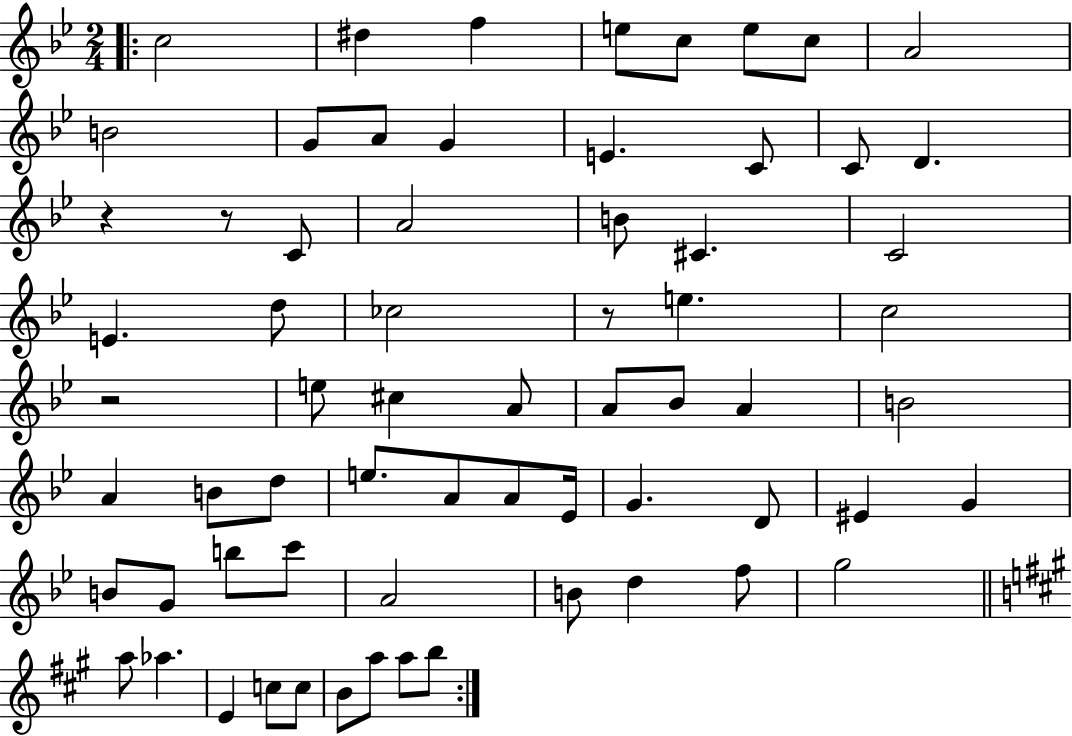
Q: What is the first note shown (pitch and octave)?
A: C5